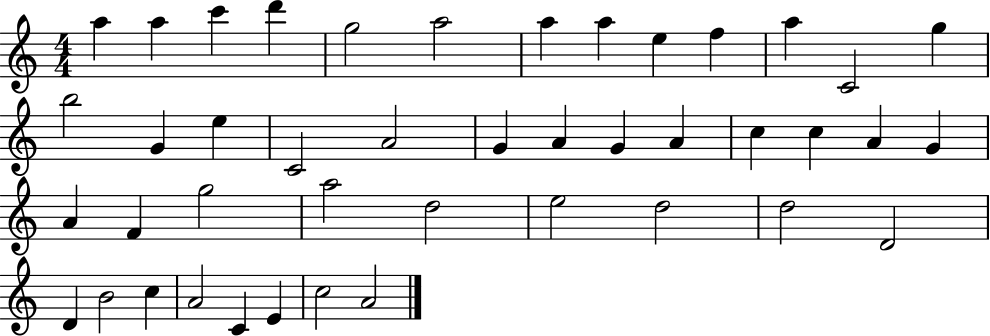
{
  \clef treble
  \numericTimeSignature
  \time 4/4
  \key c \major
  a''4 a''4 c'''4 d'''4 | g''2 a''2 | a''4 a''4 e''4 f''4 | a''4 c'2 g''4 | \break b''2 g'4 e''4 | c'2 a'2 | g'4 a'4 g'4 a'4 | c''4 c''4 a'4 g'4 | \break a'4 f'4 g''2 | a''2 d''2 | e''2 d''2 | d''2 d'2 | \break d'4 b'2 c''4 | a'2 c'4 e'4 | c''2 a'2 | \bar "|."
}